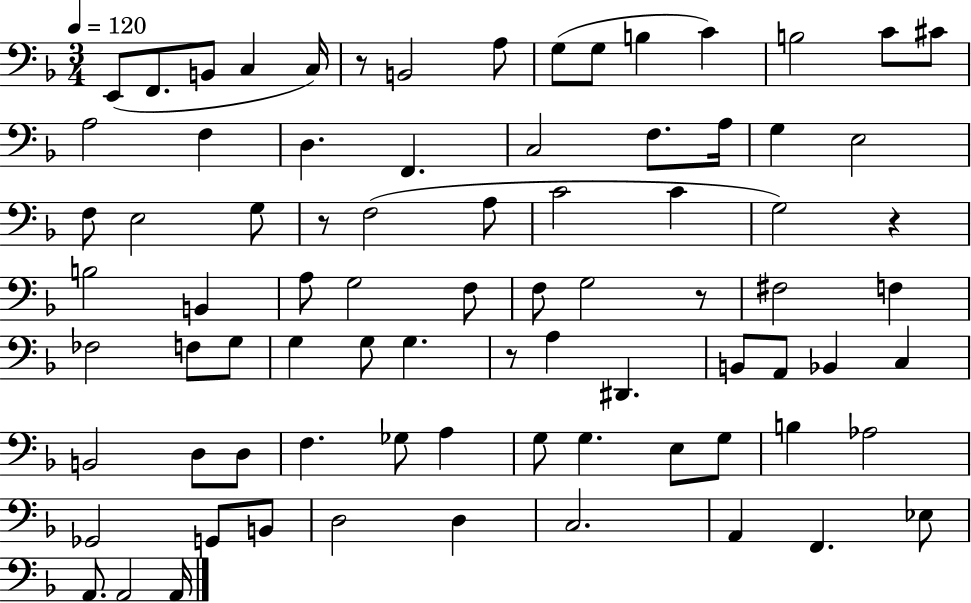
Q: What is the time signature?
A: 3/4